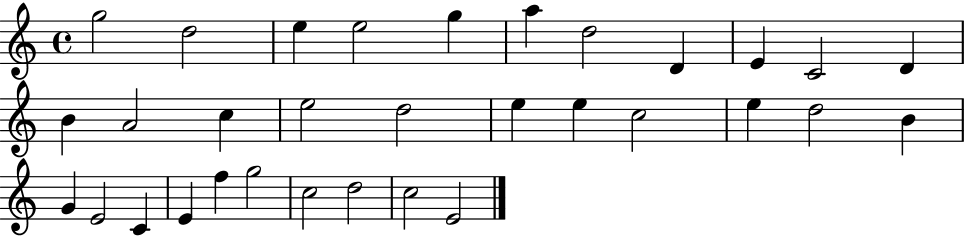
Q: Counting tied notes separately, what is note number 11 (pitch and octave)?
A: D4